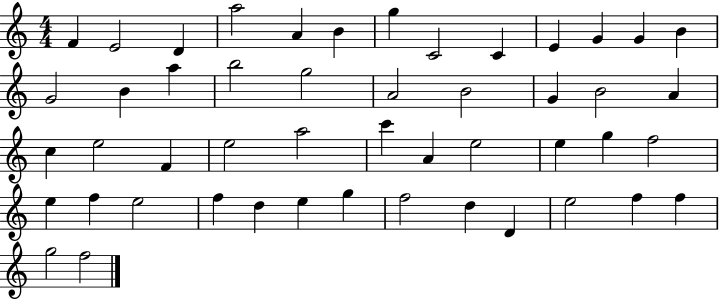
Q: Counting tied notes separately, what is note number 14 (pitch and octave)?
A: G4